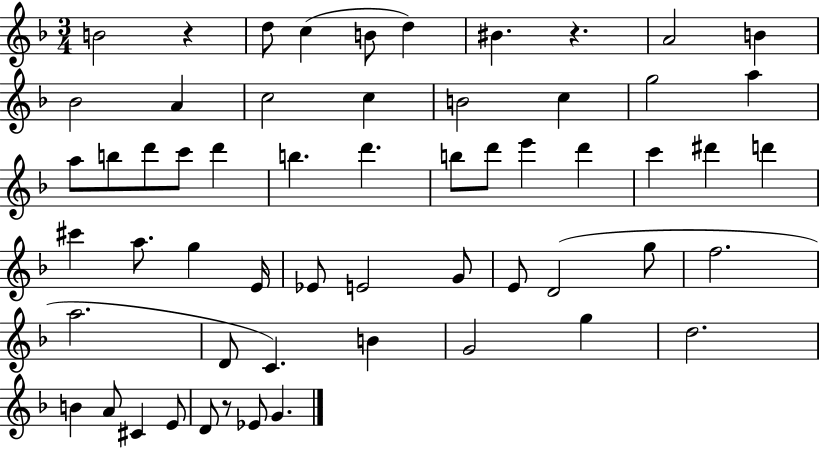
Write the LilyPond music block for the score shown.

{
  \clef treble
  \numericTimeSignature
  \time 3/4
  \key f \major
  b'2 r4 | d''8 c''4( b'8 d''4) | bis'4. r4. | a'2 b'4 | \break bes'2 a'4 | c''2 c''4 | b'2 c''4 | g''2 a''4 | \break a''8 b''8 d'''8 c'''8 d'''4 | b''4. d'''4. | b''8 d'''8 e'''4 d'''4 | c'''4 dis'''4 d'''4 | \break cis'''4 a''8. g''4 e'16 | ees'8 e'2 g'8 | e'8 d'2( g''8 | f''2. | \break a''2. | d'8 c'4.) b'4 | g'2 g''4 | d''2. | \break b'4 a'8 cis'4 e'8 | d'8 r8 ees'8 g'4. | \bar "|."
}